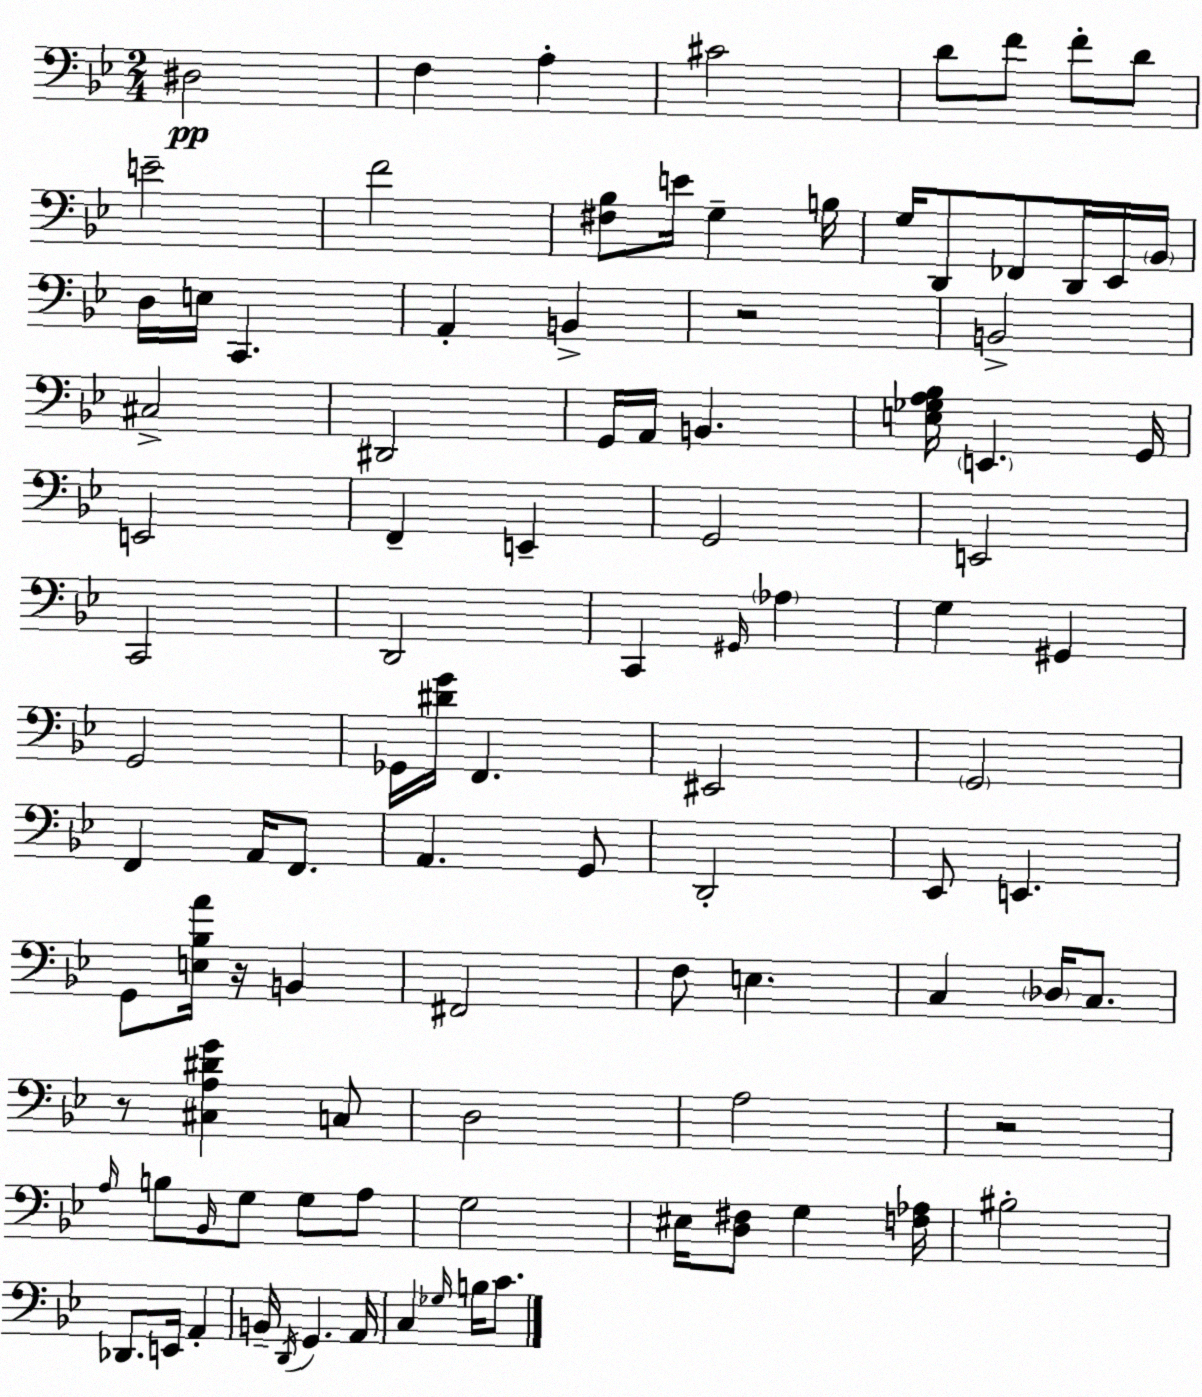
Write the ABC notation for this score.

X:1
T:
M:2/4
L:1/8
K:Bb clef=bass
!pp!^D,4 | F,2 .A,2 | ^C4 | D F .F D |
!tenuto!=E4 | F4 | [^F,B,] =E/2 !tenuto!G,2 =B,/2 | G,/2 D,, _F,, D,,/2 E,,/2 B,,/2 |
D,/2 =E,/2 C,,3 | .A,,2 !accent!=B,,2 | z4 | !accent!=B,,4 |
!accent!^C,4 | ^D,,4 | G,,/2 A,,/2 =B,,3 | [=E,_G,A,B,]/2 =E,,3 =G,,/2 |
=E,,4 | !tenuto!F,,2 !tenuto!=E,,2 | G,,4 | =E,,4 |
C,,4 | D,,4 | C,,2 {^G,,/2} _A,2 | G,2 ^G,,2 |
G,,4 | _G,,/2 [^D=G]/2 F,,3 | ^E,,4 | G,,4 |
F,,2 A,,/2 F,,3/2 | A,,3 G,, | .D,,4 | E,, =E,,3 |
G,, [=E,B,A]/2 z/2 =B,,2 | ^F,,4 | F, =E,3 | C,2 _D,/2 C,3/2 |
z [^C,A,^DG]2 =C, | D,4 | A,4 | z4 |
{A,/2} =B, {_B,,/2} G, G, A, | G,4 | ^E,/2 [D,^F,] G,2 [=F,_A,]/2 | .^B,4 |
_D,,3/2 =E,,/2 .A,,2 | !tenuto!=B,,/2 {/D,,/2} G,,3 A,,/2 | C,2 {_G,/2} =B,/2 C3/2 |]